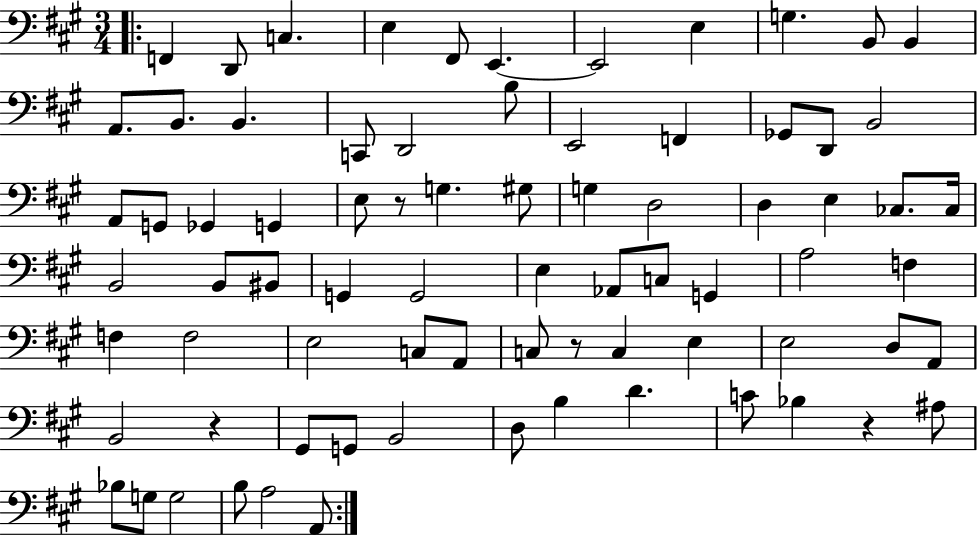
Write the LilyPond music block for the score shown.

{
  \clef bass
  \numericTimeSignature
  \time 3/4
  \key a \major
  \repeat volta 2 { \bar ".|:" f,4 d,8 c4. | e4 fis,8 e,4.~ | e,2 e4 | g4. b,8 b,4 | \break a,8. b,8. b,4. | c,8 d,2 b8 | e,2 f,4 | ges,8 d,8 b,2 | \break a,8 g,8 ges,4 g,4 | e8 r8 g4. gis8 | g4 d2 | d4 e4 ces8. ces16 | \break b,2 b,8 bis,8 | g,4 g,2 | e4 aes,8 c8 g,4 | a2 f4 | \break f4 f2 | e2 c8 a,8 | c8 r8 c4 e4 | e2 d8 a,8 | \break b,2 r4 | gis,8 g,8 b,2 | d8 b4 d'4. | c'8 bes4 r4 ais8 | \break bes8 g8 g2 | b8 a2 a,8 | }
}